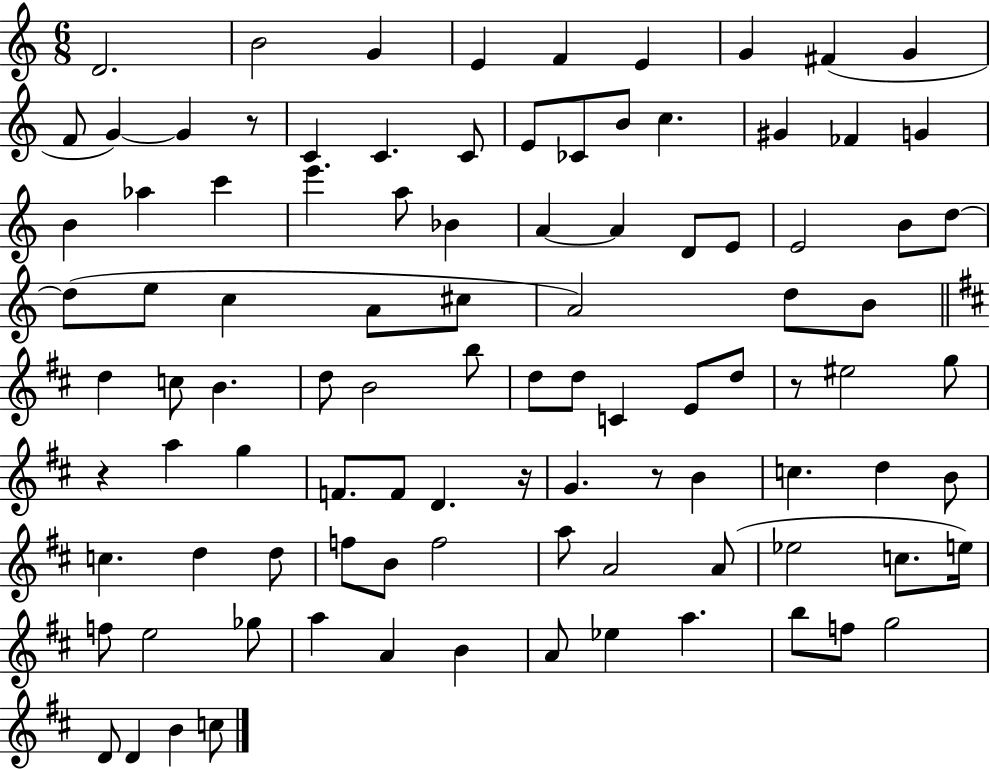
X:1
T:
M:6/8
L:1/8
K:C
D6 | B4 G2 | E2 F2 E2 | G2 (^F2 G2 |
F G2-) G2 z | C2 C3 C | E _C B =c3 | ^G2 _F2 =G2 |
B2 _a2 c'2 | e'3 a _B2 | A2- A2 D E | E4 B d- |
(d e c2 A ^c | A4) d B ||
K:D
d2 =c B3 | d B4 b | d d =C2 E d | z ^e4 g |
z2 a2 g2 | =F3/2 =F D3 z/2 | G3 z B2 | =c3 d2 B |
=c3 d2 d | =f B =f4 | a A4 (A | _e4 =c3/2 =e/2) |
=f e4 _g | a2 A2 B2 | A _e2 a3 | b =f g4 |
D D2 B2 =c |]